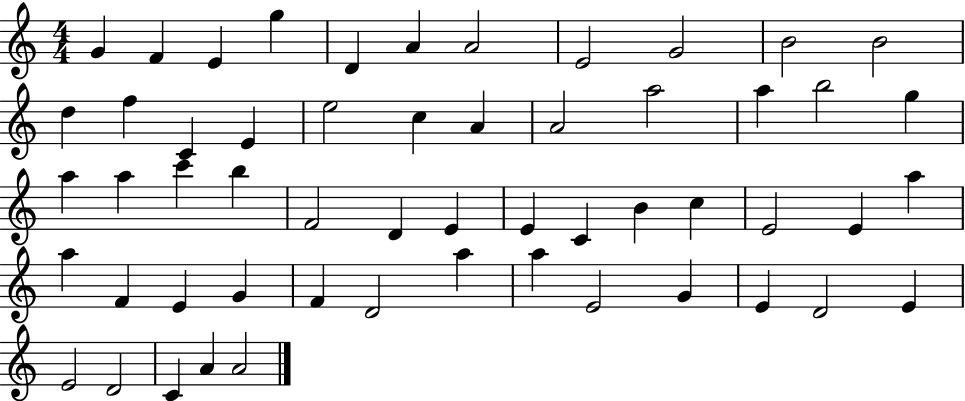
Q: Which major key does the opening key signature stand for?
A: C major